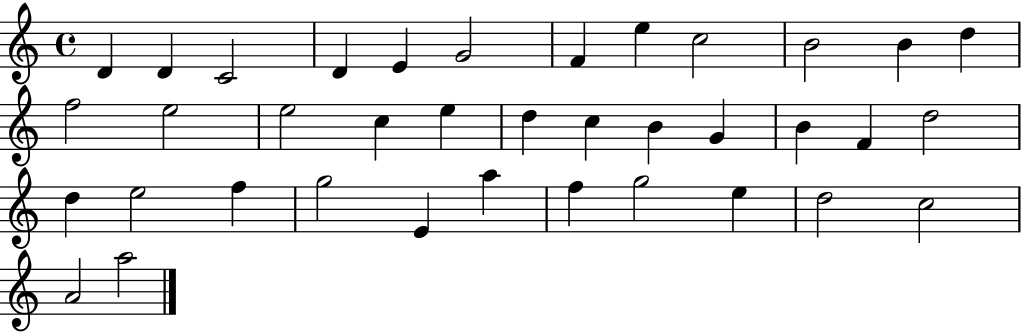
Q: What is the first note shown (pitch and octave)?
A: D4